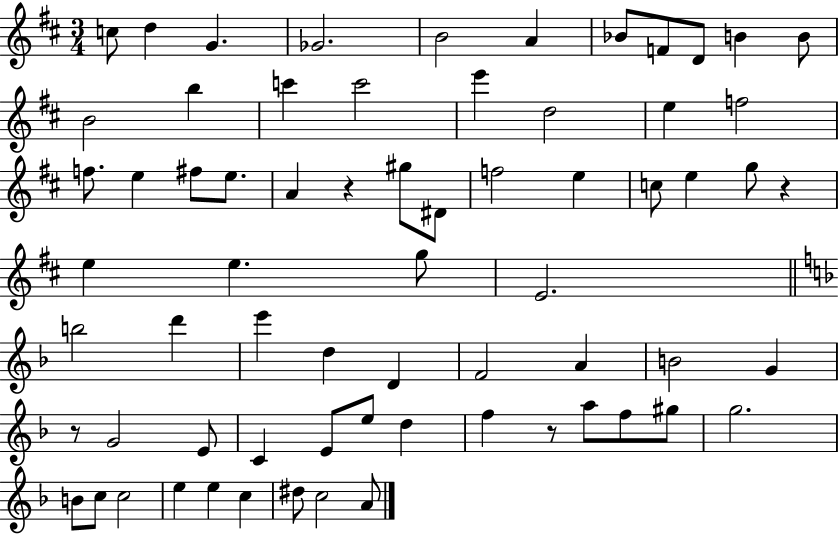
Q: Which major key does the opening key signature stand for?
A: D major